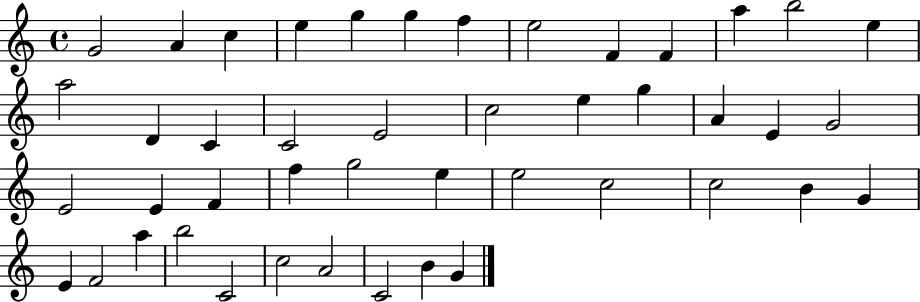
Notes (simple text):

G4/h A4/q C5/q E5/q G5/q G5/q F5/q E5/h F4/q F4/q A5/q B5/h E5/q A5/h D4/q C4/q C4/h E4/h C5/h E5/q G5/q A4/q E4/q G4/h E4/h E4/q F4/q F5/q G5/h E5/q E5/h C5/h C5/h B4/q G4/q E4/q F4/h A5/q B5/h C4/h C5/h A4/h C4/h B4/q G4/q